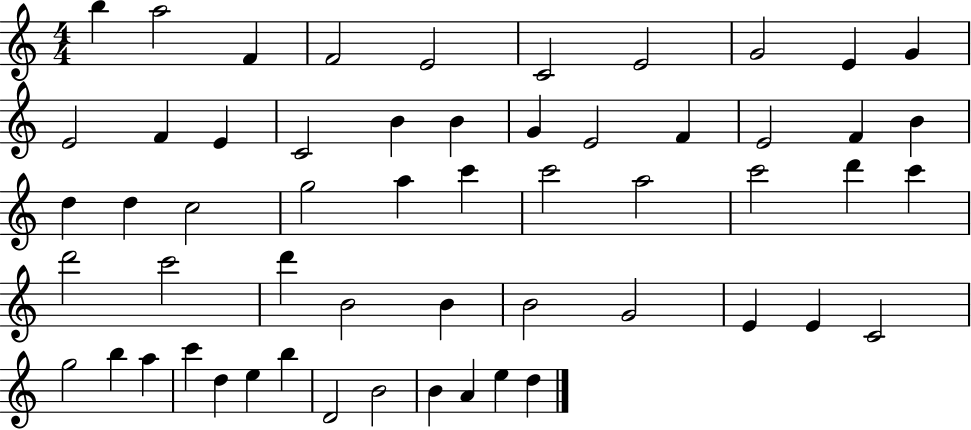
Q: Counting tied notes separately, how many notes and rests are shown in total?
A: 56